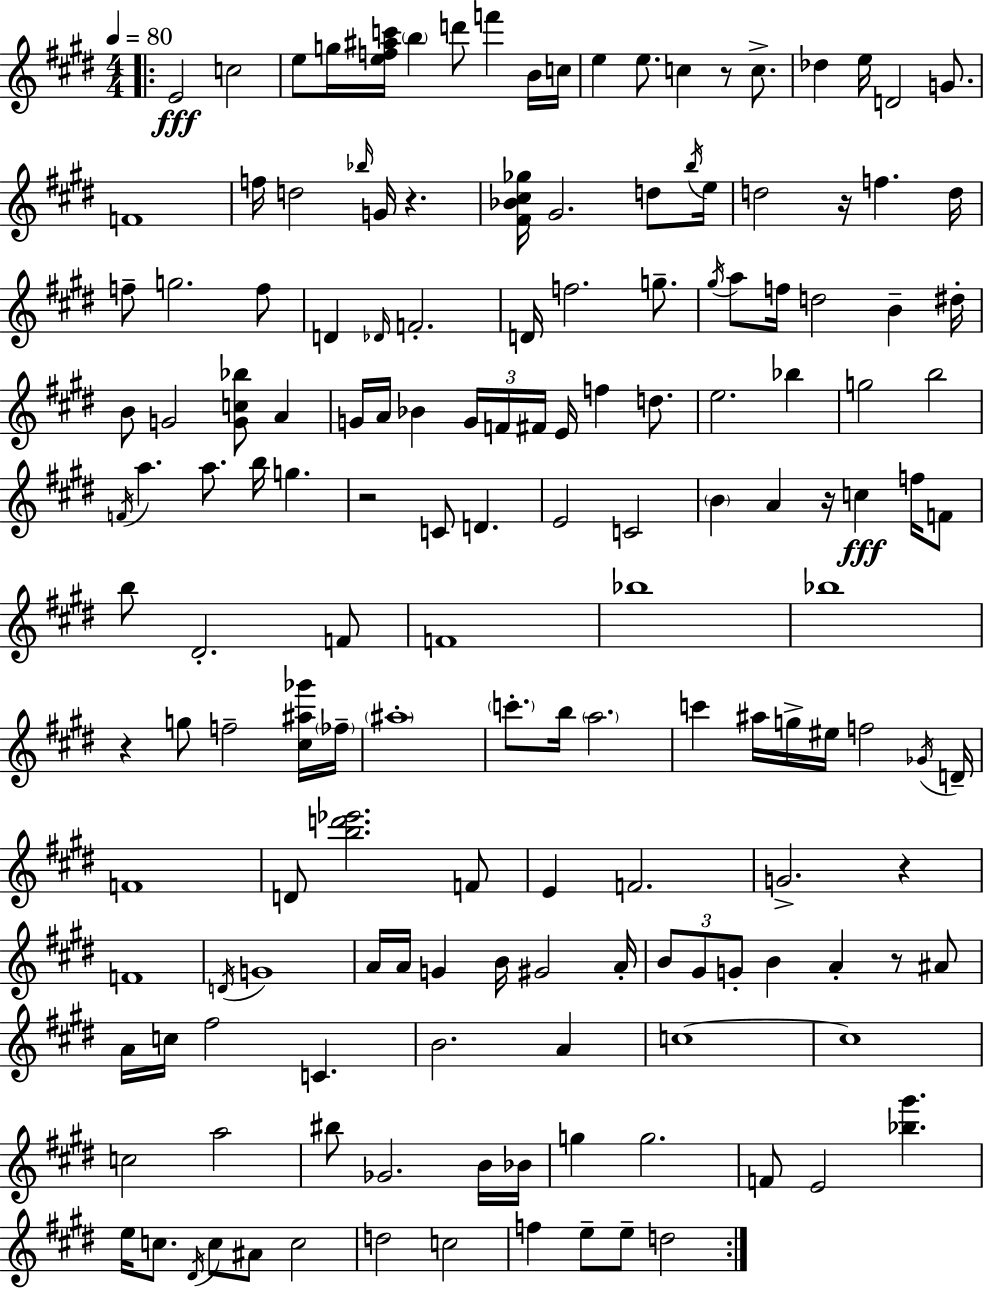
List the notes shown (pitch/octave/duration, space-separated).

E4/h C5/h E5/e G5/s [E5,F5,A#5,C6]/s B5/q D6/e F6/q B4/s C5/s E5/q E5/e. C5/q R/e C5/e. Db5/q E5/s D4/h G4/e. F4/w F5/s D5/h {Bb5/s} G4/s R/q. [F#4,Bb4,C#5,Gb5]/s G#4/h. D5/e {B5/s} E5/s D5/h R/s F5/q. D5/s F5/e G5/h. F5/e D4/q {Db4/s} F4/h. D4/s F5/h. G5/e. {G#5/s} A5/e F5/s D5/h B4/q D#5/s B4/e G4/h [G4,C5,Bb5]/e A4/q G4/s A4/s Bb4/q 3(G4/s F4/s F#4/s) E4/s F5/q D5/e. E5/h. Bb5/q G5/h B5/h {F4/s} A5/q. A5/e. B5/s G5/q. R/h C4/e D4/q. E4/h C4/h B4/q A4/q R/s C5/q F5/s F4/e B5/e D#4/h. F4/e F4/w Bb5/w Bb5/w R/q G5/e F5/h [C#5,A#5,Gb6]/s Fb5/s A#5/w C6/e. B5/s A5/h. C6/q A#5/s G5/s E#5/s F5/h {Gb4/s} D4/s F4/w D4/e [B5,D6,Eb6]/h. F4/e E4/q F4/h. G4/h. R/q F4/w {D4/s} G4/w A4/s A4/s G4/q B4/s G#4/h A4/s 3(B4/e G#4/e G4/e) B4/q A4/q R/e A#4/e A4/s C5/s F#5/h C4/q. B4/h. A4/q C5/w C5/w C5/h A5/h B#5/e Gb4/h. B4/s Bb4/s G5/q G5/h. F4/e E4/h [Bb5,G#6]/q. E5/s C5/e. {D#4/s} C5/e A#4/e C5/h D5/h C5/h F5/q E5/e E5/e D5/h